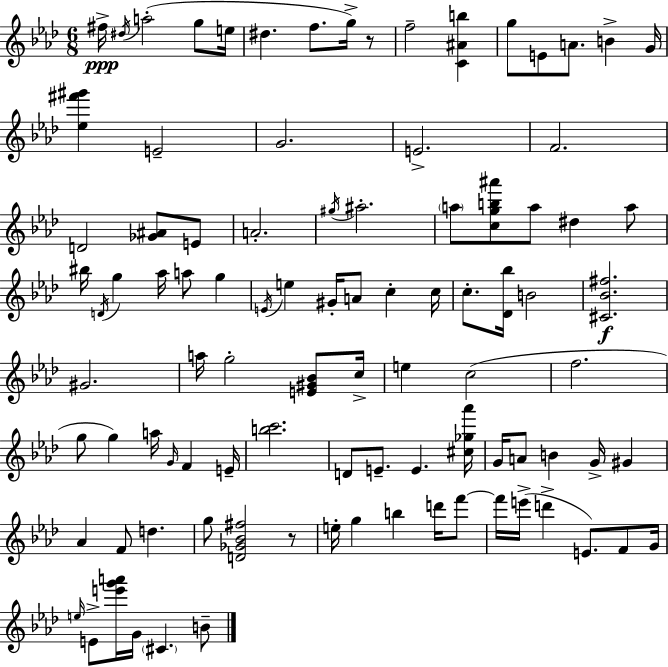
X:1
T:
M:6/8
L:1/8
K:Ab
!ppp!!accent!^f/2 {/^d/2} (.=a4 g =e/2 | ^d3 f3/2 !accent!g/2) z | !tenuto!f4 [C^A=b]2 | g =E =A3/2 !accent!=B2 G/2 |
[e^f'^g']2 !tenuto!=E4 | G6 | !accent!=E6 | F6 |
=D4 [_G^A] =E | .=A6 | {/^g/2} .^a6 | =a [cg=b^a'] =a ^d2 =a |
^b/2 {/=D/2} g2 a/2 =a g2 | {/=E/2} =e2 .^G/2 =A .c2 c/2 | .c3/2 [Db]/2 =B4 | !f![^CB^f]6 |
^G6 | =a/2 .g4 [=E^GB] !accent!c/2 | =e2 (c4 | f6 |
g g2) =a/2 {G/2} F2 !tenuto!=E/2 | [=bc']6 | =D !tenuto!=E3/2 =E3 [^c_ga']/2 | G/2 =A =B2 !accent!G/2 ^G2 |
A2 F =d3 | g [=D_GB^f]4 z | .=e/2 g2 =b2 =d'/2 f'- | f'/2 (!accent!=e'/2 !accent!=d'2 =E3/2) F G/2 |
{=e/2} !accent!=E [=e'g'=a']/2 G/2 ^C3 !tenuto!=B |]